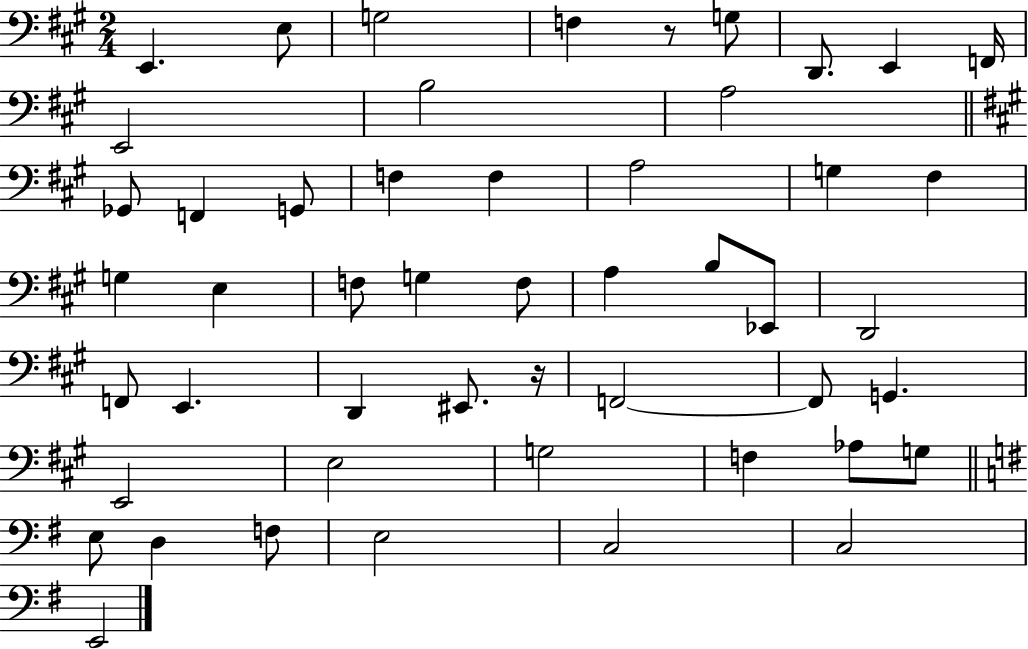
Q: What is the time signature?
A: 2/4